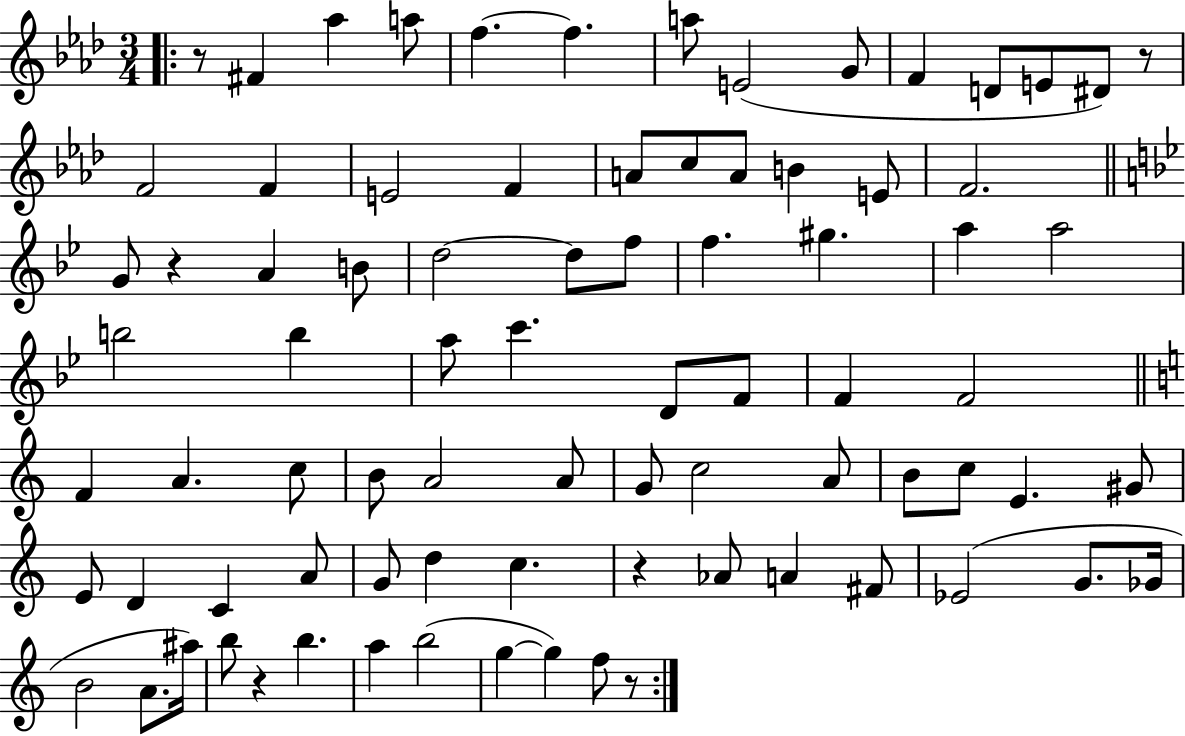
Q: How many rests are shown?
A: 6